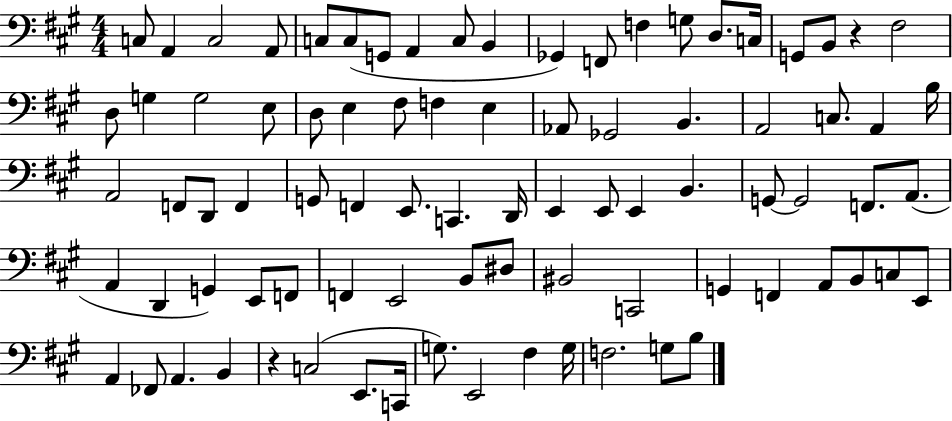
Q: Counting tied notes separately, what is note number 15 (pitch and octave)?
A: D3